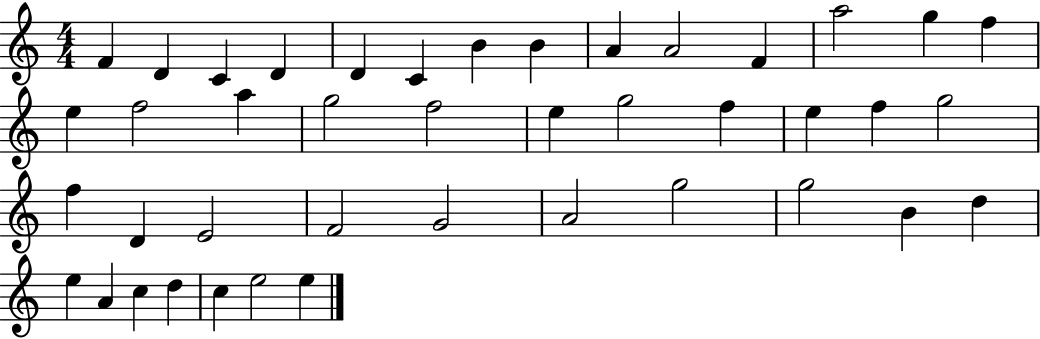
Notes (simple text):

F4/q D4/q C4/q D4/q D4/q C4/q B4/q B4/q A4/q A4/h F4/q A5/h G5/q F5/q E5/q F5/h A5/q G5/h F5/h E5/q G5/h F5/q E5/q F5/q G5/h F5/q D4/q E4/h F4/h G4/h A4/h G5/h G5/h B4/q D5/q E5/q A4/q C5/q D5/q C5/q E5/h E5/q